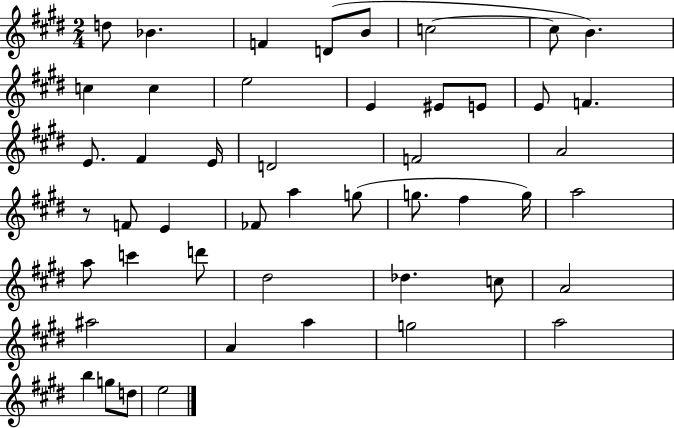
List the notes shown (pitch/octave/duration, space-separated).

D5/e Bb4/q. F4/q D4/e B4/e C5/h C5/e B4/q. C5/q C5/q E5/h E4/q E#4/e E4/e E4/e F4/q. E4/e. F#4/q E4/s D4/h F4/h A4/h R/e F4/e E4/q Fb4/e A5/q G5/e G5/e. F#5/q G5/s A5/h A5/e C6/q D6/e D#5/h Db5/q. C5/e A4/h A#5/h A4/q A5/q G5/h A5/h B5/q G5/e D5/e E5/h